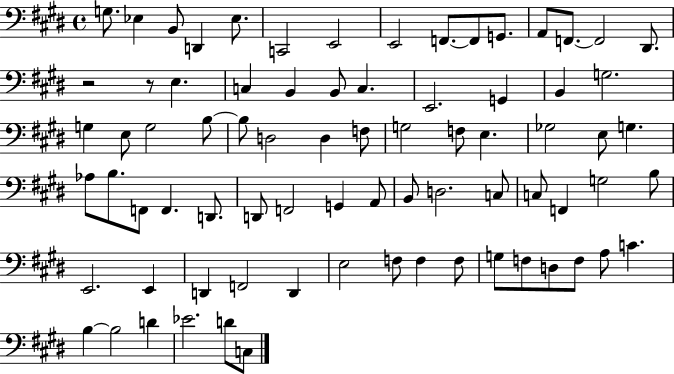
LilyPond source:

{
  \clef bass
  \time 4/4
  \defaultTimeSignature
  \key e \major
  g8. ees4 b,8 d,4 ees8. | c,2 e,2 | e,2 f,8.~ f,8 g,8. | a,8 f,8.~ f,2 dis,8. | \break r2 r8 e4. | c4 b,4 b,8 c4. | e,2. g,4 | b,4 g2. | \break g4 e8 g2 b8~ | b8 d2 d4 f8 | g2 f8 e4. | ges2 e8 g4. | \break aes8 b8. f,8 f,4. d,8. | d,8 f,2 g,4 a,8 | b,8 d2. c8 | c8 f,4 g2 b8 | \break e,2. e,4 | d,4 f,2 d,4 | e2 f8 f4 f8 | g8 f8 d8 f8 a8 c'4. | \break b4~ b2 d'4 | ees'2. d'8 c8 | \bar "|."
}